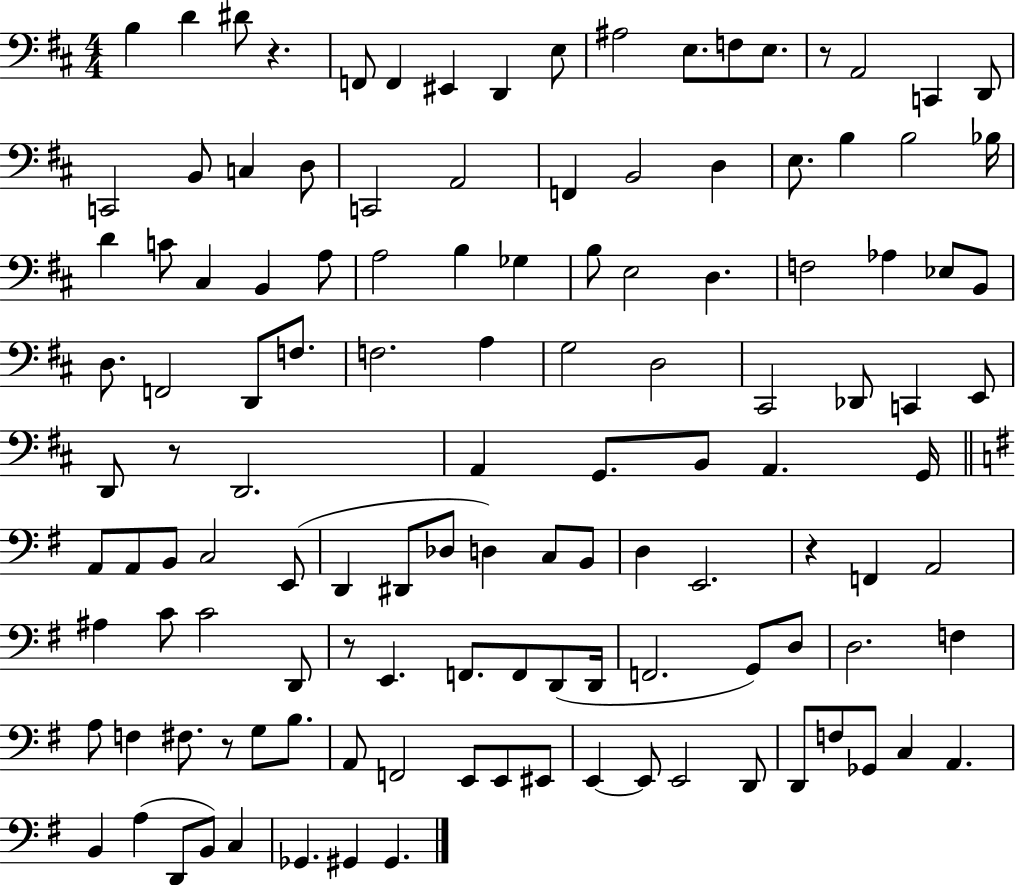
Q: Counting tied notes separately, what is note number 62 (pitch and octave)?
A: G2